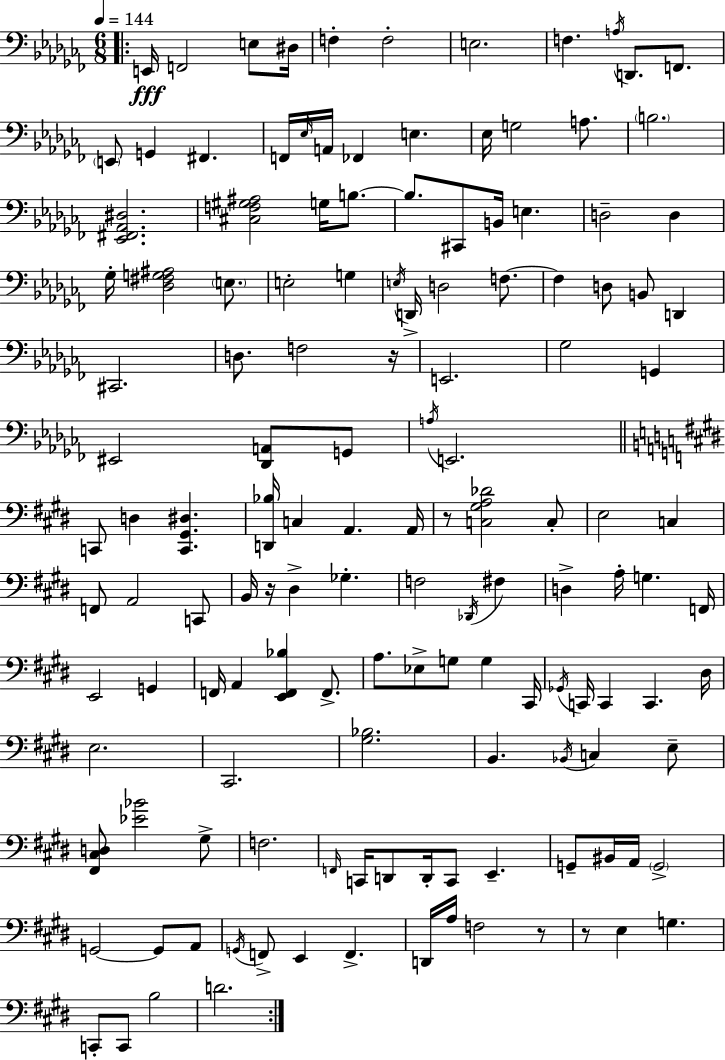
E2/s F2/h E3/e D#3/s F3/q F3/h E3/h. F3/q. {A3/s} D2/e. F2/e. E2/e G2/q F#2/q. F2/s {Eb3/s} A2/s Fb2/q E3/q. Eb3/s G3/h A3/e. B3/h. [Eb2,F#2,Ab2,D#3]/h. [C#3,F3,G#3,A#3]/h G3/s B3/e. B3/e. C#2/e B2/s E3/q. D3/h D3/q Gb3/s [Db3,F#3,G3,A#3]/h E3/e. E3/h G3/q {E3/s} D2/s D3/h F3/e. F3/q D3/e B2/e D2/q C#2/h. D3/e. F3/h R/s E2/h. Gb3/h G2/q E#2/h [Db2,A2]/e G2/e {A3/s} E2/h. C2/e D3/q [C2,G#2,D#3]/q. [D2,Bb3]/s C3/q A2/q. A2/s R/e [C3,G#3,A3,Db4]/h C3/e E3/h C3/q F2/e A2/h C2/e B2/s R/s D#3/q Gb3/q. F3/h {Db2/s} F#3/q D3/q A3/s G3/q. F2/s E2/h G2/q F2/s A2/q [E2,F2,Bb3]/q F2/e. A3/e. Eb3/e G3/e G3/q C#2/s {Gb2/s} C2/s C2/q C2/q. D#3/s E3/h. C#2/h. [G#3,Bb3]/h. B2/q. {Bb2/s} C3/q E3/e [F#2,C#3,D3]/e [Eb4,Bb4]/h G#3/e F3/h. {F2/s} C2/s D2/e D2/s C2/e E2/q. G2/e B#2/s A2/s G2/h G2/h G2/e A2/e {G2/s} F2/e E2/q F2/q. D2/s A3/s F3/h R/e R/e E3/q G3/q. C2/e C2/e B3/h D4/h.